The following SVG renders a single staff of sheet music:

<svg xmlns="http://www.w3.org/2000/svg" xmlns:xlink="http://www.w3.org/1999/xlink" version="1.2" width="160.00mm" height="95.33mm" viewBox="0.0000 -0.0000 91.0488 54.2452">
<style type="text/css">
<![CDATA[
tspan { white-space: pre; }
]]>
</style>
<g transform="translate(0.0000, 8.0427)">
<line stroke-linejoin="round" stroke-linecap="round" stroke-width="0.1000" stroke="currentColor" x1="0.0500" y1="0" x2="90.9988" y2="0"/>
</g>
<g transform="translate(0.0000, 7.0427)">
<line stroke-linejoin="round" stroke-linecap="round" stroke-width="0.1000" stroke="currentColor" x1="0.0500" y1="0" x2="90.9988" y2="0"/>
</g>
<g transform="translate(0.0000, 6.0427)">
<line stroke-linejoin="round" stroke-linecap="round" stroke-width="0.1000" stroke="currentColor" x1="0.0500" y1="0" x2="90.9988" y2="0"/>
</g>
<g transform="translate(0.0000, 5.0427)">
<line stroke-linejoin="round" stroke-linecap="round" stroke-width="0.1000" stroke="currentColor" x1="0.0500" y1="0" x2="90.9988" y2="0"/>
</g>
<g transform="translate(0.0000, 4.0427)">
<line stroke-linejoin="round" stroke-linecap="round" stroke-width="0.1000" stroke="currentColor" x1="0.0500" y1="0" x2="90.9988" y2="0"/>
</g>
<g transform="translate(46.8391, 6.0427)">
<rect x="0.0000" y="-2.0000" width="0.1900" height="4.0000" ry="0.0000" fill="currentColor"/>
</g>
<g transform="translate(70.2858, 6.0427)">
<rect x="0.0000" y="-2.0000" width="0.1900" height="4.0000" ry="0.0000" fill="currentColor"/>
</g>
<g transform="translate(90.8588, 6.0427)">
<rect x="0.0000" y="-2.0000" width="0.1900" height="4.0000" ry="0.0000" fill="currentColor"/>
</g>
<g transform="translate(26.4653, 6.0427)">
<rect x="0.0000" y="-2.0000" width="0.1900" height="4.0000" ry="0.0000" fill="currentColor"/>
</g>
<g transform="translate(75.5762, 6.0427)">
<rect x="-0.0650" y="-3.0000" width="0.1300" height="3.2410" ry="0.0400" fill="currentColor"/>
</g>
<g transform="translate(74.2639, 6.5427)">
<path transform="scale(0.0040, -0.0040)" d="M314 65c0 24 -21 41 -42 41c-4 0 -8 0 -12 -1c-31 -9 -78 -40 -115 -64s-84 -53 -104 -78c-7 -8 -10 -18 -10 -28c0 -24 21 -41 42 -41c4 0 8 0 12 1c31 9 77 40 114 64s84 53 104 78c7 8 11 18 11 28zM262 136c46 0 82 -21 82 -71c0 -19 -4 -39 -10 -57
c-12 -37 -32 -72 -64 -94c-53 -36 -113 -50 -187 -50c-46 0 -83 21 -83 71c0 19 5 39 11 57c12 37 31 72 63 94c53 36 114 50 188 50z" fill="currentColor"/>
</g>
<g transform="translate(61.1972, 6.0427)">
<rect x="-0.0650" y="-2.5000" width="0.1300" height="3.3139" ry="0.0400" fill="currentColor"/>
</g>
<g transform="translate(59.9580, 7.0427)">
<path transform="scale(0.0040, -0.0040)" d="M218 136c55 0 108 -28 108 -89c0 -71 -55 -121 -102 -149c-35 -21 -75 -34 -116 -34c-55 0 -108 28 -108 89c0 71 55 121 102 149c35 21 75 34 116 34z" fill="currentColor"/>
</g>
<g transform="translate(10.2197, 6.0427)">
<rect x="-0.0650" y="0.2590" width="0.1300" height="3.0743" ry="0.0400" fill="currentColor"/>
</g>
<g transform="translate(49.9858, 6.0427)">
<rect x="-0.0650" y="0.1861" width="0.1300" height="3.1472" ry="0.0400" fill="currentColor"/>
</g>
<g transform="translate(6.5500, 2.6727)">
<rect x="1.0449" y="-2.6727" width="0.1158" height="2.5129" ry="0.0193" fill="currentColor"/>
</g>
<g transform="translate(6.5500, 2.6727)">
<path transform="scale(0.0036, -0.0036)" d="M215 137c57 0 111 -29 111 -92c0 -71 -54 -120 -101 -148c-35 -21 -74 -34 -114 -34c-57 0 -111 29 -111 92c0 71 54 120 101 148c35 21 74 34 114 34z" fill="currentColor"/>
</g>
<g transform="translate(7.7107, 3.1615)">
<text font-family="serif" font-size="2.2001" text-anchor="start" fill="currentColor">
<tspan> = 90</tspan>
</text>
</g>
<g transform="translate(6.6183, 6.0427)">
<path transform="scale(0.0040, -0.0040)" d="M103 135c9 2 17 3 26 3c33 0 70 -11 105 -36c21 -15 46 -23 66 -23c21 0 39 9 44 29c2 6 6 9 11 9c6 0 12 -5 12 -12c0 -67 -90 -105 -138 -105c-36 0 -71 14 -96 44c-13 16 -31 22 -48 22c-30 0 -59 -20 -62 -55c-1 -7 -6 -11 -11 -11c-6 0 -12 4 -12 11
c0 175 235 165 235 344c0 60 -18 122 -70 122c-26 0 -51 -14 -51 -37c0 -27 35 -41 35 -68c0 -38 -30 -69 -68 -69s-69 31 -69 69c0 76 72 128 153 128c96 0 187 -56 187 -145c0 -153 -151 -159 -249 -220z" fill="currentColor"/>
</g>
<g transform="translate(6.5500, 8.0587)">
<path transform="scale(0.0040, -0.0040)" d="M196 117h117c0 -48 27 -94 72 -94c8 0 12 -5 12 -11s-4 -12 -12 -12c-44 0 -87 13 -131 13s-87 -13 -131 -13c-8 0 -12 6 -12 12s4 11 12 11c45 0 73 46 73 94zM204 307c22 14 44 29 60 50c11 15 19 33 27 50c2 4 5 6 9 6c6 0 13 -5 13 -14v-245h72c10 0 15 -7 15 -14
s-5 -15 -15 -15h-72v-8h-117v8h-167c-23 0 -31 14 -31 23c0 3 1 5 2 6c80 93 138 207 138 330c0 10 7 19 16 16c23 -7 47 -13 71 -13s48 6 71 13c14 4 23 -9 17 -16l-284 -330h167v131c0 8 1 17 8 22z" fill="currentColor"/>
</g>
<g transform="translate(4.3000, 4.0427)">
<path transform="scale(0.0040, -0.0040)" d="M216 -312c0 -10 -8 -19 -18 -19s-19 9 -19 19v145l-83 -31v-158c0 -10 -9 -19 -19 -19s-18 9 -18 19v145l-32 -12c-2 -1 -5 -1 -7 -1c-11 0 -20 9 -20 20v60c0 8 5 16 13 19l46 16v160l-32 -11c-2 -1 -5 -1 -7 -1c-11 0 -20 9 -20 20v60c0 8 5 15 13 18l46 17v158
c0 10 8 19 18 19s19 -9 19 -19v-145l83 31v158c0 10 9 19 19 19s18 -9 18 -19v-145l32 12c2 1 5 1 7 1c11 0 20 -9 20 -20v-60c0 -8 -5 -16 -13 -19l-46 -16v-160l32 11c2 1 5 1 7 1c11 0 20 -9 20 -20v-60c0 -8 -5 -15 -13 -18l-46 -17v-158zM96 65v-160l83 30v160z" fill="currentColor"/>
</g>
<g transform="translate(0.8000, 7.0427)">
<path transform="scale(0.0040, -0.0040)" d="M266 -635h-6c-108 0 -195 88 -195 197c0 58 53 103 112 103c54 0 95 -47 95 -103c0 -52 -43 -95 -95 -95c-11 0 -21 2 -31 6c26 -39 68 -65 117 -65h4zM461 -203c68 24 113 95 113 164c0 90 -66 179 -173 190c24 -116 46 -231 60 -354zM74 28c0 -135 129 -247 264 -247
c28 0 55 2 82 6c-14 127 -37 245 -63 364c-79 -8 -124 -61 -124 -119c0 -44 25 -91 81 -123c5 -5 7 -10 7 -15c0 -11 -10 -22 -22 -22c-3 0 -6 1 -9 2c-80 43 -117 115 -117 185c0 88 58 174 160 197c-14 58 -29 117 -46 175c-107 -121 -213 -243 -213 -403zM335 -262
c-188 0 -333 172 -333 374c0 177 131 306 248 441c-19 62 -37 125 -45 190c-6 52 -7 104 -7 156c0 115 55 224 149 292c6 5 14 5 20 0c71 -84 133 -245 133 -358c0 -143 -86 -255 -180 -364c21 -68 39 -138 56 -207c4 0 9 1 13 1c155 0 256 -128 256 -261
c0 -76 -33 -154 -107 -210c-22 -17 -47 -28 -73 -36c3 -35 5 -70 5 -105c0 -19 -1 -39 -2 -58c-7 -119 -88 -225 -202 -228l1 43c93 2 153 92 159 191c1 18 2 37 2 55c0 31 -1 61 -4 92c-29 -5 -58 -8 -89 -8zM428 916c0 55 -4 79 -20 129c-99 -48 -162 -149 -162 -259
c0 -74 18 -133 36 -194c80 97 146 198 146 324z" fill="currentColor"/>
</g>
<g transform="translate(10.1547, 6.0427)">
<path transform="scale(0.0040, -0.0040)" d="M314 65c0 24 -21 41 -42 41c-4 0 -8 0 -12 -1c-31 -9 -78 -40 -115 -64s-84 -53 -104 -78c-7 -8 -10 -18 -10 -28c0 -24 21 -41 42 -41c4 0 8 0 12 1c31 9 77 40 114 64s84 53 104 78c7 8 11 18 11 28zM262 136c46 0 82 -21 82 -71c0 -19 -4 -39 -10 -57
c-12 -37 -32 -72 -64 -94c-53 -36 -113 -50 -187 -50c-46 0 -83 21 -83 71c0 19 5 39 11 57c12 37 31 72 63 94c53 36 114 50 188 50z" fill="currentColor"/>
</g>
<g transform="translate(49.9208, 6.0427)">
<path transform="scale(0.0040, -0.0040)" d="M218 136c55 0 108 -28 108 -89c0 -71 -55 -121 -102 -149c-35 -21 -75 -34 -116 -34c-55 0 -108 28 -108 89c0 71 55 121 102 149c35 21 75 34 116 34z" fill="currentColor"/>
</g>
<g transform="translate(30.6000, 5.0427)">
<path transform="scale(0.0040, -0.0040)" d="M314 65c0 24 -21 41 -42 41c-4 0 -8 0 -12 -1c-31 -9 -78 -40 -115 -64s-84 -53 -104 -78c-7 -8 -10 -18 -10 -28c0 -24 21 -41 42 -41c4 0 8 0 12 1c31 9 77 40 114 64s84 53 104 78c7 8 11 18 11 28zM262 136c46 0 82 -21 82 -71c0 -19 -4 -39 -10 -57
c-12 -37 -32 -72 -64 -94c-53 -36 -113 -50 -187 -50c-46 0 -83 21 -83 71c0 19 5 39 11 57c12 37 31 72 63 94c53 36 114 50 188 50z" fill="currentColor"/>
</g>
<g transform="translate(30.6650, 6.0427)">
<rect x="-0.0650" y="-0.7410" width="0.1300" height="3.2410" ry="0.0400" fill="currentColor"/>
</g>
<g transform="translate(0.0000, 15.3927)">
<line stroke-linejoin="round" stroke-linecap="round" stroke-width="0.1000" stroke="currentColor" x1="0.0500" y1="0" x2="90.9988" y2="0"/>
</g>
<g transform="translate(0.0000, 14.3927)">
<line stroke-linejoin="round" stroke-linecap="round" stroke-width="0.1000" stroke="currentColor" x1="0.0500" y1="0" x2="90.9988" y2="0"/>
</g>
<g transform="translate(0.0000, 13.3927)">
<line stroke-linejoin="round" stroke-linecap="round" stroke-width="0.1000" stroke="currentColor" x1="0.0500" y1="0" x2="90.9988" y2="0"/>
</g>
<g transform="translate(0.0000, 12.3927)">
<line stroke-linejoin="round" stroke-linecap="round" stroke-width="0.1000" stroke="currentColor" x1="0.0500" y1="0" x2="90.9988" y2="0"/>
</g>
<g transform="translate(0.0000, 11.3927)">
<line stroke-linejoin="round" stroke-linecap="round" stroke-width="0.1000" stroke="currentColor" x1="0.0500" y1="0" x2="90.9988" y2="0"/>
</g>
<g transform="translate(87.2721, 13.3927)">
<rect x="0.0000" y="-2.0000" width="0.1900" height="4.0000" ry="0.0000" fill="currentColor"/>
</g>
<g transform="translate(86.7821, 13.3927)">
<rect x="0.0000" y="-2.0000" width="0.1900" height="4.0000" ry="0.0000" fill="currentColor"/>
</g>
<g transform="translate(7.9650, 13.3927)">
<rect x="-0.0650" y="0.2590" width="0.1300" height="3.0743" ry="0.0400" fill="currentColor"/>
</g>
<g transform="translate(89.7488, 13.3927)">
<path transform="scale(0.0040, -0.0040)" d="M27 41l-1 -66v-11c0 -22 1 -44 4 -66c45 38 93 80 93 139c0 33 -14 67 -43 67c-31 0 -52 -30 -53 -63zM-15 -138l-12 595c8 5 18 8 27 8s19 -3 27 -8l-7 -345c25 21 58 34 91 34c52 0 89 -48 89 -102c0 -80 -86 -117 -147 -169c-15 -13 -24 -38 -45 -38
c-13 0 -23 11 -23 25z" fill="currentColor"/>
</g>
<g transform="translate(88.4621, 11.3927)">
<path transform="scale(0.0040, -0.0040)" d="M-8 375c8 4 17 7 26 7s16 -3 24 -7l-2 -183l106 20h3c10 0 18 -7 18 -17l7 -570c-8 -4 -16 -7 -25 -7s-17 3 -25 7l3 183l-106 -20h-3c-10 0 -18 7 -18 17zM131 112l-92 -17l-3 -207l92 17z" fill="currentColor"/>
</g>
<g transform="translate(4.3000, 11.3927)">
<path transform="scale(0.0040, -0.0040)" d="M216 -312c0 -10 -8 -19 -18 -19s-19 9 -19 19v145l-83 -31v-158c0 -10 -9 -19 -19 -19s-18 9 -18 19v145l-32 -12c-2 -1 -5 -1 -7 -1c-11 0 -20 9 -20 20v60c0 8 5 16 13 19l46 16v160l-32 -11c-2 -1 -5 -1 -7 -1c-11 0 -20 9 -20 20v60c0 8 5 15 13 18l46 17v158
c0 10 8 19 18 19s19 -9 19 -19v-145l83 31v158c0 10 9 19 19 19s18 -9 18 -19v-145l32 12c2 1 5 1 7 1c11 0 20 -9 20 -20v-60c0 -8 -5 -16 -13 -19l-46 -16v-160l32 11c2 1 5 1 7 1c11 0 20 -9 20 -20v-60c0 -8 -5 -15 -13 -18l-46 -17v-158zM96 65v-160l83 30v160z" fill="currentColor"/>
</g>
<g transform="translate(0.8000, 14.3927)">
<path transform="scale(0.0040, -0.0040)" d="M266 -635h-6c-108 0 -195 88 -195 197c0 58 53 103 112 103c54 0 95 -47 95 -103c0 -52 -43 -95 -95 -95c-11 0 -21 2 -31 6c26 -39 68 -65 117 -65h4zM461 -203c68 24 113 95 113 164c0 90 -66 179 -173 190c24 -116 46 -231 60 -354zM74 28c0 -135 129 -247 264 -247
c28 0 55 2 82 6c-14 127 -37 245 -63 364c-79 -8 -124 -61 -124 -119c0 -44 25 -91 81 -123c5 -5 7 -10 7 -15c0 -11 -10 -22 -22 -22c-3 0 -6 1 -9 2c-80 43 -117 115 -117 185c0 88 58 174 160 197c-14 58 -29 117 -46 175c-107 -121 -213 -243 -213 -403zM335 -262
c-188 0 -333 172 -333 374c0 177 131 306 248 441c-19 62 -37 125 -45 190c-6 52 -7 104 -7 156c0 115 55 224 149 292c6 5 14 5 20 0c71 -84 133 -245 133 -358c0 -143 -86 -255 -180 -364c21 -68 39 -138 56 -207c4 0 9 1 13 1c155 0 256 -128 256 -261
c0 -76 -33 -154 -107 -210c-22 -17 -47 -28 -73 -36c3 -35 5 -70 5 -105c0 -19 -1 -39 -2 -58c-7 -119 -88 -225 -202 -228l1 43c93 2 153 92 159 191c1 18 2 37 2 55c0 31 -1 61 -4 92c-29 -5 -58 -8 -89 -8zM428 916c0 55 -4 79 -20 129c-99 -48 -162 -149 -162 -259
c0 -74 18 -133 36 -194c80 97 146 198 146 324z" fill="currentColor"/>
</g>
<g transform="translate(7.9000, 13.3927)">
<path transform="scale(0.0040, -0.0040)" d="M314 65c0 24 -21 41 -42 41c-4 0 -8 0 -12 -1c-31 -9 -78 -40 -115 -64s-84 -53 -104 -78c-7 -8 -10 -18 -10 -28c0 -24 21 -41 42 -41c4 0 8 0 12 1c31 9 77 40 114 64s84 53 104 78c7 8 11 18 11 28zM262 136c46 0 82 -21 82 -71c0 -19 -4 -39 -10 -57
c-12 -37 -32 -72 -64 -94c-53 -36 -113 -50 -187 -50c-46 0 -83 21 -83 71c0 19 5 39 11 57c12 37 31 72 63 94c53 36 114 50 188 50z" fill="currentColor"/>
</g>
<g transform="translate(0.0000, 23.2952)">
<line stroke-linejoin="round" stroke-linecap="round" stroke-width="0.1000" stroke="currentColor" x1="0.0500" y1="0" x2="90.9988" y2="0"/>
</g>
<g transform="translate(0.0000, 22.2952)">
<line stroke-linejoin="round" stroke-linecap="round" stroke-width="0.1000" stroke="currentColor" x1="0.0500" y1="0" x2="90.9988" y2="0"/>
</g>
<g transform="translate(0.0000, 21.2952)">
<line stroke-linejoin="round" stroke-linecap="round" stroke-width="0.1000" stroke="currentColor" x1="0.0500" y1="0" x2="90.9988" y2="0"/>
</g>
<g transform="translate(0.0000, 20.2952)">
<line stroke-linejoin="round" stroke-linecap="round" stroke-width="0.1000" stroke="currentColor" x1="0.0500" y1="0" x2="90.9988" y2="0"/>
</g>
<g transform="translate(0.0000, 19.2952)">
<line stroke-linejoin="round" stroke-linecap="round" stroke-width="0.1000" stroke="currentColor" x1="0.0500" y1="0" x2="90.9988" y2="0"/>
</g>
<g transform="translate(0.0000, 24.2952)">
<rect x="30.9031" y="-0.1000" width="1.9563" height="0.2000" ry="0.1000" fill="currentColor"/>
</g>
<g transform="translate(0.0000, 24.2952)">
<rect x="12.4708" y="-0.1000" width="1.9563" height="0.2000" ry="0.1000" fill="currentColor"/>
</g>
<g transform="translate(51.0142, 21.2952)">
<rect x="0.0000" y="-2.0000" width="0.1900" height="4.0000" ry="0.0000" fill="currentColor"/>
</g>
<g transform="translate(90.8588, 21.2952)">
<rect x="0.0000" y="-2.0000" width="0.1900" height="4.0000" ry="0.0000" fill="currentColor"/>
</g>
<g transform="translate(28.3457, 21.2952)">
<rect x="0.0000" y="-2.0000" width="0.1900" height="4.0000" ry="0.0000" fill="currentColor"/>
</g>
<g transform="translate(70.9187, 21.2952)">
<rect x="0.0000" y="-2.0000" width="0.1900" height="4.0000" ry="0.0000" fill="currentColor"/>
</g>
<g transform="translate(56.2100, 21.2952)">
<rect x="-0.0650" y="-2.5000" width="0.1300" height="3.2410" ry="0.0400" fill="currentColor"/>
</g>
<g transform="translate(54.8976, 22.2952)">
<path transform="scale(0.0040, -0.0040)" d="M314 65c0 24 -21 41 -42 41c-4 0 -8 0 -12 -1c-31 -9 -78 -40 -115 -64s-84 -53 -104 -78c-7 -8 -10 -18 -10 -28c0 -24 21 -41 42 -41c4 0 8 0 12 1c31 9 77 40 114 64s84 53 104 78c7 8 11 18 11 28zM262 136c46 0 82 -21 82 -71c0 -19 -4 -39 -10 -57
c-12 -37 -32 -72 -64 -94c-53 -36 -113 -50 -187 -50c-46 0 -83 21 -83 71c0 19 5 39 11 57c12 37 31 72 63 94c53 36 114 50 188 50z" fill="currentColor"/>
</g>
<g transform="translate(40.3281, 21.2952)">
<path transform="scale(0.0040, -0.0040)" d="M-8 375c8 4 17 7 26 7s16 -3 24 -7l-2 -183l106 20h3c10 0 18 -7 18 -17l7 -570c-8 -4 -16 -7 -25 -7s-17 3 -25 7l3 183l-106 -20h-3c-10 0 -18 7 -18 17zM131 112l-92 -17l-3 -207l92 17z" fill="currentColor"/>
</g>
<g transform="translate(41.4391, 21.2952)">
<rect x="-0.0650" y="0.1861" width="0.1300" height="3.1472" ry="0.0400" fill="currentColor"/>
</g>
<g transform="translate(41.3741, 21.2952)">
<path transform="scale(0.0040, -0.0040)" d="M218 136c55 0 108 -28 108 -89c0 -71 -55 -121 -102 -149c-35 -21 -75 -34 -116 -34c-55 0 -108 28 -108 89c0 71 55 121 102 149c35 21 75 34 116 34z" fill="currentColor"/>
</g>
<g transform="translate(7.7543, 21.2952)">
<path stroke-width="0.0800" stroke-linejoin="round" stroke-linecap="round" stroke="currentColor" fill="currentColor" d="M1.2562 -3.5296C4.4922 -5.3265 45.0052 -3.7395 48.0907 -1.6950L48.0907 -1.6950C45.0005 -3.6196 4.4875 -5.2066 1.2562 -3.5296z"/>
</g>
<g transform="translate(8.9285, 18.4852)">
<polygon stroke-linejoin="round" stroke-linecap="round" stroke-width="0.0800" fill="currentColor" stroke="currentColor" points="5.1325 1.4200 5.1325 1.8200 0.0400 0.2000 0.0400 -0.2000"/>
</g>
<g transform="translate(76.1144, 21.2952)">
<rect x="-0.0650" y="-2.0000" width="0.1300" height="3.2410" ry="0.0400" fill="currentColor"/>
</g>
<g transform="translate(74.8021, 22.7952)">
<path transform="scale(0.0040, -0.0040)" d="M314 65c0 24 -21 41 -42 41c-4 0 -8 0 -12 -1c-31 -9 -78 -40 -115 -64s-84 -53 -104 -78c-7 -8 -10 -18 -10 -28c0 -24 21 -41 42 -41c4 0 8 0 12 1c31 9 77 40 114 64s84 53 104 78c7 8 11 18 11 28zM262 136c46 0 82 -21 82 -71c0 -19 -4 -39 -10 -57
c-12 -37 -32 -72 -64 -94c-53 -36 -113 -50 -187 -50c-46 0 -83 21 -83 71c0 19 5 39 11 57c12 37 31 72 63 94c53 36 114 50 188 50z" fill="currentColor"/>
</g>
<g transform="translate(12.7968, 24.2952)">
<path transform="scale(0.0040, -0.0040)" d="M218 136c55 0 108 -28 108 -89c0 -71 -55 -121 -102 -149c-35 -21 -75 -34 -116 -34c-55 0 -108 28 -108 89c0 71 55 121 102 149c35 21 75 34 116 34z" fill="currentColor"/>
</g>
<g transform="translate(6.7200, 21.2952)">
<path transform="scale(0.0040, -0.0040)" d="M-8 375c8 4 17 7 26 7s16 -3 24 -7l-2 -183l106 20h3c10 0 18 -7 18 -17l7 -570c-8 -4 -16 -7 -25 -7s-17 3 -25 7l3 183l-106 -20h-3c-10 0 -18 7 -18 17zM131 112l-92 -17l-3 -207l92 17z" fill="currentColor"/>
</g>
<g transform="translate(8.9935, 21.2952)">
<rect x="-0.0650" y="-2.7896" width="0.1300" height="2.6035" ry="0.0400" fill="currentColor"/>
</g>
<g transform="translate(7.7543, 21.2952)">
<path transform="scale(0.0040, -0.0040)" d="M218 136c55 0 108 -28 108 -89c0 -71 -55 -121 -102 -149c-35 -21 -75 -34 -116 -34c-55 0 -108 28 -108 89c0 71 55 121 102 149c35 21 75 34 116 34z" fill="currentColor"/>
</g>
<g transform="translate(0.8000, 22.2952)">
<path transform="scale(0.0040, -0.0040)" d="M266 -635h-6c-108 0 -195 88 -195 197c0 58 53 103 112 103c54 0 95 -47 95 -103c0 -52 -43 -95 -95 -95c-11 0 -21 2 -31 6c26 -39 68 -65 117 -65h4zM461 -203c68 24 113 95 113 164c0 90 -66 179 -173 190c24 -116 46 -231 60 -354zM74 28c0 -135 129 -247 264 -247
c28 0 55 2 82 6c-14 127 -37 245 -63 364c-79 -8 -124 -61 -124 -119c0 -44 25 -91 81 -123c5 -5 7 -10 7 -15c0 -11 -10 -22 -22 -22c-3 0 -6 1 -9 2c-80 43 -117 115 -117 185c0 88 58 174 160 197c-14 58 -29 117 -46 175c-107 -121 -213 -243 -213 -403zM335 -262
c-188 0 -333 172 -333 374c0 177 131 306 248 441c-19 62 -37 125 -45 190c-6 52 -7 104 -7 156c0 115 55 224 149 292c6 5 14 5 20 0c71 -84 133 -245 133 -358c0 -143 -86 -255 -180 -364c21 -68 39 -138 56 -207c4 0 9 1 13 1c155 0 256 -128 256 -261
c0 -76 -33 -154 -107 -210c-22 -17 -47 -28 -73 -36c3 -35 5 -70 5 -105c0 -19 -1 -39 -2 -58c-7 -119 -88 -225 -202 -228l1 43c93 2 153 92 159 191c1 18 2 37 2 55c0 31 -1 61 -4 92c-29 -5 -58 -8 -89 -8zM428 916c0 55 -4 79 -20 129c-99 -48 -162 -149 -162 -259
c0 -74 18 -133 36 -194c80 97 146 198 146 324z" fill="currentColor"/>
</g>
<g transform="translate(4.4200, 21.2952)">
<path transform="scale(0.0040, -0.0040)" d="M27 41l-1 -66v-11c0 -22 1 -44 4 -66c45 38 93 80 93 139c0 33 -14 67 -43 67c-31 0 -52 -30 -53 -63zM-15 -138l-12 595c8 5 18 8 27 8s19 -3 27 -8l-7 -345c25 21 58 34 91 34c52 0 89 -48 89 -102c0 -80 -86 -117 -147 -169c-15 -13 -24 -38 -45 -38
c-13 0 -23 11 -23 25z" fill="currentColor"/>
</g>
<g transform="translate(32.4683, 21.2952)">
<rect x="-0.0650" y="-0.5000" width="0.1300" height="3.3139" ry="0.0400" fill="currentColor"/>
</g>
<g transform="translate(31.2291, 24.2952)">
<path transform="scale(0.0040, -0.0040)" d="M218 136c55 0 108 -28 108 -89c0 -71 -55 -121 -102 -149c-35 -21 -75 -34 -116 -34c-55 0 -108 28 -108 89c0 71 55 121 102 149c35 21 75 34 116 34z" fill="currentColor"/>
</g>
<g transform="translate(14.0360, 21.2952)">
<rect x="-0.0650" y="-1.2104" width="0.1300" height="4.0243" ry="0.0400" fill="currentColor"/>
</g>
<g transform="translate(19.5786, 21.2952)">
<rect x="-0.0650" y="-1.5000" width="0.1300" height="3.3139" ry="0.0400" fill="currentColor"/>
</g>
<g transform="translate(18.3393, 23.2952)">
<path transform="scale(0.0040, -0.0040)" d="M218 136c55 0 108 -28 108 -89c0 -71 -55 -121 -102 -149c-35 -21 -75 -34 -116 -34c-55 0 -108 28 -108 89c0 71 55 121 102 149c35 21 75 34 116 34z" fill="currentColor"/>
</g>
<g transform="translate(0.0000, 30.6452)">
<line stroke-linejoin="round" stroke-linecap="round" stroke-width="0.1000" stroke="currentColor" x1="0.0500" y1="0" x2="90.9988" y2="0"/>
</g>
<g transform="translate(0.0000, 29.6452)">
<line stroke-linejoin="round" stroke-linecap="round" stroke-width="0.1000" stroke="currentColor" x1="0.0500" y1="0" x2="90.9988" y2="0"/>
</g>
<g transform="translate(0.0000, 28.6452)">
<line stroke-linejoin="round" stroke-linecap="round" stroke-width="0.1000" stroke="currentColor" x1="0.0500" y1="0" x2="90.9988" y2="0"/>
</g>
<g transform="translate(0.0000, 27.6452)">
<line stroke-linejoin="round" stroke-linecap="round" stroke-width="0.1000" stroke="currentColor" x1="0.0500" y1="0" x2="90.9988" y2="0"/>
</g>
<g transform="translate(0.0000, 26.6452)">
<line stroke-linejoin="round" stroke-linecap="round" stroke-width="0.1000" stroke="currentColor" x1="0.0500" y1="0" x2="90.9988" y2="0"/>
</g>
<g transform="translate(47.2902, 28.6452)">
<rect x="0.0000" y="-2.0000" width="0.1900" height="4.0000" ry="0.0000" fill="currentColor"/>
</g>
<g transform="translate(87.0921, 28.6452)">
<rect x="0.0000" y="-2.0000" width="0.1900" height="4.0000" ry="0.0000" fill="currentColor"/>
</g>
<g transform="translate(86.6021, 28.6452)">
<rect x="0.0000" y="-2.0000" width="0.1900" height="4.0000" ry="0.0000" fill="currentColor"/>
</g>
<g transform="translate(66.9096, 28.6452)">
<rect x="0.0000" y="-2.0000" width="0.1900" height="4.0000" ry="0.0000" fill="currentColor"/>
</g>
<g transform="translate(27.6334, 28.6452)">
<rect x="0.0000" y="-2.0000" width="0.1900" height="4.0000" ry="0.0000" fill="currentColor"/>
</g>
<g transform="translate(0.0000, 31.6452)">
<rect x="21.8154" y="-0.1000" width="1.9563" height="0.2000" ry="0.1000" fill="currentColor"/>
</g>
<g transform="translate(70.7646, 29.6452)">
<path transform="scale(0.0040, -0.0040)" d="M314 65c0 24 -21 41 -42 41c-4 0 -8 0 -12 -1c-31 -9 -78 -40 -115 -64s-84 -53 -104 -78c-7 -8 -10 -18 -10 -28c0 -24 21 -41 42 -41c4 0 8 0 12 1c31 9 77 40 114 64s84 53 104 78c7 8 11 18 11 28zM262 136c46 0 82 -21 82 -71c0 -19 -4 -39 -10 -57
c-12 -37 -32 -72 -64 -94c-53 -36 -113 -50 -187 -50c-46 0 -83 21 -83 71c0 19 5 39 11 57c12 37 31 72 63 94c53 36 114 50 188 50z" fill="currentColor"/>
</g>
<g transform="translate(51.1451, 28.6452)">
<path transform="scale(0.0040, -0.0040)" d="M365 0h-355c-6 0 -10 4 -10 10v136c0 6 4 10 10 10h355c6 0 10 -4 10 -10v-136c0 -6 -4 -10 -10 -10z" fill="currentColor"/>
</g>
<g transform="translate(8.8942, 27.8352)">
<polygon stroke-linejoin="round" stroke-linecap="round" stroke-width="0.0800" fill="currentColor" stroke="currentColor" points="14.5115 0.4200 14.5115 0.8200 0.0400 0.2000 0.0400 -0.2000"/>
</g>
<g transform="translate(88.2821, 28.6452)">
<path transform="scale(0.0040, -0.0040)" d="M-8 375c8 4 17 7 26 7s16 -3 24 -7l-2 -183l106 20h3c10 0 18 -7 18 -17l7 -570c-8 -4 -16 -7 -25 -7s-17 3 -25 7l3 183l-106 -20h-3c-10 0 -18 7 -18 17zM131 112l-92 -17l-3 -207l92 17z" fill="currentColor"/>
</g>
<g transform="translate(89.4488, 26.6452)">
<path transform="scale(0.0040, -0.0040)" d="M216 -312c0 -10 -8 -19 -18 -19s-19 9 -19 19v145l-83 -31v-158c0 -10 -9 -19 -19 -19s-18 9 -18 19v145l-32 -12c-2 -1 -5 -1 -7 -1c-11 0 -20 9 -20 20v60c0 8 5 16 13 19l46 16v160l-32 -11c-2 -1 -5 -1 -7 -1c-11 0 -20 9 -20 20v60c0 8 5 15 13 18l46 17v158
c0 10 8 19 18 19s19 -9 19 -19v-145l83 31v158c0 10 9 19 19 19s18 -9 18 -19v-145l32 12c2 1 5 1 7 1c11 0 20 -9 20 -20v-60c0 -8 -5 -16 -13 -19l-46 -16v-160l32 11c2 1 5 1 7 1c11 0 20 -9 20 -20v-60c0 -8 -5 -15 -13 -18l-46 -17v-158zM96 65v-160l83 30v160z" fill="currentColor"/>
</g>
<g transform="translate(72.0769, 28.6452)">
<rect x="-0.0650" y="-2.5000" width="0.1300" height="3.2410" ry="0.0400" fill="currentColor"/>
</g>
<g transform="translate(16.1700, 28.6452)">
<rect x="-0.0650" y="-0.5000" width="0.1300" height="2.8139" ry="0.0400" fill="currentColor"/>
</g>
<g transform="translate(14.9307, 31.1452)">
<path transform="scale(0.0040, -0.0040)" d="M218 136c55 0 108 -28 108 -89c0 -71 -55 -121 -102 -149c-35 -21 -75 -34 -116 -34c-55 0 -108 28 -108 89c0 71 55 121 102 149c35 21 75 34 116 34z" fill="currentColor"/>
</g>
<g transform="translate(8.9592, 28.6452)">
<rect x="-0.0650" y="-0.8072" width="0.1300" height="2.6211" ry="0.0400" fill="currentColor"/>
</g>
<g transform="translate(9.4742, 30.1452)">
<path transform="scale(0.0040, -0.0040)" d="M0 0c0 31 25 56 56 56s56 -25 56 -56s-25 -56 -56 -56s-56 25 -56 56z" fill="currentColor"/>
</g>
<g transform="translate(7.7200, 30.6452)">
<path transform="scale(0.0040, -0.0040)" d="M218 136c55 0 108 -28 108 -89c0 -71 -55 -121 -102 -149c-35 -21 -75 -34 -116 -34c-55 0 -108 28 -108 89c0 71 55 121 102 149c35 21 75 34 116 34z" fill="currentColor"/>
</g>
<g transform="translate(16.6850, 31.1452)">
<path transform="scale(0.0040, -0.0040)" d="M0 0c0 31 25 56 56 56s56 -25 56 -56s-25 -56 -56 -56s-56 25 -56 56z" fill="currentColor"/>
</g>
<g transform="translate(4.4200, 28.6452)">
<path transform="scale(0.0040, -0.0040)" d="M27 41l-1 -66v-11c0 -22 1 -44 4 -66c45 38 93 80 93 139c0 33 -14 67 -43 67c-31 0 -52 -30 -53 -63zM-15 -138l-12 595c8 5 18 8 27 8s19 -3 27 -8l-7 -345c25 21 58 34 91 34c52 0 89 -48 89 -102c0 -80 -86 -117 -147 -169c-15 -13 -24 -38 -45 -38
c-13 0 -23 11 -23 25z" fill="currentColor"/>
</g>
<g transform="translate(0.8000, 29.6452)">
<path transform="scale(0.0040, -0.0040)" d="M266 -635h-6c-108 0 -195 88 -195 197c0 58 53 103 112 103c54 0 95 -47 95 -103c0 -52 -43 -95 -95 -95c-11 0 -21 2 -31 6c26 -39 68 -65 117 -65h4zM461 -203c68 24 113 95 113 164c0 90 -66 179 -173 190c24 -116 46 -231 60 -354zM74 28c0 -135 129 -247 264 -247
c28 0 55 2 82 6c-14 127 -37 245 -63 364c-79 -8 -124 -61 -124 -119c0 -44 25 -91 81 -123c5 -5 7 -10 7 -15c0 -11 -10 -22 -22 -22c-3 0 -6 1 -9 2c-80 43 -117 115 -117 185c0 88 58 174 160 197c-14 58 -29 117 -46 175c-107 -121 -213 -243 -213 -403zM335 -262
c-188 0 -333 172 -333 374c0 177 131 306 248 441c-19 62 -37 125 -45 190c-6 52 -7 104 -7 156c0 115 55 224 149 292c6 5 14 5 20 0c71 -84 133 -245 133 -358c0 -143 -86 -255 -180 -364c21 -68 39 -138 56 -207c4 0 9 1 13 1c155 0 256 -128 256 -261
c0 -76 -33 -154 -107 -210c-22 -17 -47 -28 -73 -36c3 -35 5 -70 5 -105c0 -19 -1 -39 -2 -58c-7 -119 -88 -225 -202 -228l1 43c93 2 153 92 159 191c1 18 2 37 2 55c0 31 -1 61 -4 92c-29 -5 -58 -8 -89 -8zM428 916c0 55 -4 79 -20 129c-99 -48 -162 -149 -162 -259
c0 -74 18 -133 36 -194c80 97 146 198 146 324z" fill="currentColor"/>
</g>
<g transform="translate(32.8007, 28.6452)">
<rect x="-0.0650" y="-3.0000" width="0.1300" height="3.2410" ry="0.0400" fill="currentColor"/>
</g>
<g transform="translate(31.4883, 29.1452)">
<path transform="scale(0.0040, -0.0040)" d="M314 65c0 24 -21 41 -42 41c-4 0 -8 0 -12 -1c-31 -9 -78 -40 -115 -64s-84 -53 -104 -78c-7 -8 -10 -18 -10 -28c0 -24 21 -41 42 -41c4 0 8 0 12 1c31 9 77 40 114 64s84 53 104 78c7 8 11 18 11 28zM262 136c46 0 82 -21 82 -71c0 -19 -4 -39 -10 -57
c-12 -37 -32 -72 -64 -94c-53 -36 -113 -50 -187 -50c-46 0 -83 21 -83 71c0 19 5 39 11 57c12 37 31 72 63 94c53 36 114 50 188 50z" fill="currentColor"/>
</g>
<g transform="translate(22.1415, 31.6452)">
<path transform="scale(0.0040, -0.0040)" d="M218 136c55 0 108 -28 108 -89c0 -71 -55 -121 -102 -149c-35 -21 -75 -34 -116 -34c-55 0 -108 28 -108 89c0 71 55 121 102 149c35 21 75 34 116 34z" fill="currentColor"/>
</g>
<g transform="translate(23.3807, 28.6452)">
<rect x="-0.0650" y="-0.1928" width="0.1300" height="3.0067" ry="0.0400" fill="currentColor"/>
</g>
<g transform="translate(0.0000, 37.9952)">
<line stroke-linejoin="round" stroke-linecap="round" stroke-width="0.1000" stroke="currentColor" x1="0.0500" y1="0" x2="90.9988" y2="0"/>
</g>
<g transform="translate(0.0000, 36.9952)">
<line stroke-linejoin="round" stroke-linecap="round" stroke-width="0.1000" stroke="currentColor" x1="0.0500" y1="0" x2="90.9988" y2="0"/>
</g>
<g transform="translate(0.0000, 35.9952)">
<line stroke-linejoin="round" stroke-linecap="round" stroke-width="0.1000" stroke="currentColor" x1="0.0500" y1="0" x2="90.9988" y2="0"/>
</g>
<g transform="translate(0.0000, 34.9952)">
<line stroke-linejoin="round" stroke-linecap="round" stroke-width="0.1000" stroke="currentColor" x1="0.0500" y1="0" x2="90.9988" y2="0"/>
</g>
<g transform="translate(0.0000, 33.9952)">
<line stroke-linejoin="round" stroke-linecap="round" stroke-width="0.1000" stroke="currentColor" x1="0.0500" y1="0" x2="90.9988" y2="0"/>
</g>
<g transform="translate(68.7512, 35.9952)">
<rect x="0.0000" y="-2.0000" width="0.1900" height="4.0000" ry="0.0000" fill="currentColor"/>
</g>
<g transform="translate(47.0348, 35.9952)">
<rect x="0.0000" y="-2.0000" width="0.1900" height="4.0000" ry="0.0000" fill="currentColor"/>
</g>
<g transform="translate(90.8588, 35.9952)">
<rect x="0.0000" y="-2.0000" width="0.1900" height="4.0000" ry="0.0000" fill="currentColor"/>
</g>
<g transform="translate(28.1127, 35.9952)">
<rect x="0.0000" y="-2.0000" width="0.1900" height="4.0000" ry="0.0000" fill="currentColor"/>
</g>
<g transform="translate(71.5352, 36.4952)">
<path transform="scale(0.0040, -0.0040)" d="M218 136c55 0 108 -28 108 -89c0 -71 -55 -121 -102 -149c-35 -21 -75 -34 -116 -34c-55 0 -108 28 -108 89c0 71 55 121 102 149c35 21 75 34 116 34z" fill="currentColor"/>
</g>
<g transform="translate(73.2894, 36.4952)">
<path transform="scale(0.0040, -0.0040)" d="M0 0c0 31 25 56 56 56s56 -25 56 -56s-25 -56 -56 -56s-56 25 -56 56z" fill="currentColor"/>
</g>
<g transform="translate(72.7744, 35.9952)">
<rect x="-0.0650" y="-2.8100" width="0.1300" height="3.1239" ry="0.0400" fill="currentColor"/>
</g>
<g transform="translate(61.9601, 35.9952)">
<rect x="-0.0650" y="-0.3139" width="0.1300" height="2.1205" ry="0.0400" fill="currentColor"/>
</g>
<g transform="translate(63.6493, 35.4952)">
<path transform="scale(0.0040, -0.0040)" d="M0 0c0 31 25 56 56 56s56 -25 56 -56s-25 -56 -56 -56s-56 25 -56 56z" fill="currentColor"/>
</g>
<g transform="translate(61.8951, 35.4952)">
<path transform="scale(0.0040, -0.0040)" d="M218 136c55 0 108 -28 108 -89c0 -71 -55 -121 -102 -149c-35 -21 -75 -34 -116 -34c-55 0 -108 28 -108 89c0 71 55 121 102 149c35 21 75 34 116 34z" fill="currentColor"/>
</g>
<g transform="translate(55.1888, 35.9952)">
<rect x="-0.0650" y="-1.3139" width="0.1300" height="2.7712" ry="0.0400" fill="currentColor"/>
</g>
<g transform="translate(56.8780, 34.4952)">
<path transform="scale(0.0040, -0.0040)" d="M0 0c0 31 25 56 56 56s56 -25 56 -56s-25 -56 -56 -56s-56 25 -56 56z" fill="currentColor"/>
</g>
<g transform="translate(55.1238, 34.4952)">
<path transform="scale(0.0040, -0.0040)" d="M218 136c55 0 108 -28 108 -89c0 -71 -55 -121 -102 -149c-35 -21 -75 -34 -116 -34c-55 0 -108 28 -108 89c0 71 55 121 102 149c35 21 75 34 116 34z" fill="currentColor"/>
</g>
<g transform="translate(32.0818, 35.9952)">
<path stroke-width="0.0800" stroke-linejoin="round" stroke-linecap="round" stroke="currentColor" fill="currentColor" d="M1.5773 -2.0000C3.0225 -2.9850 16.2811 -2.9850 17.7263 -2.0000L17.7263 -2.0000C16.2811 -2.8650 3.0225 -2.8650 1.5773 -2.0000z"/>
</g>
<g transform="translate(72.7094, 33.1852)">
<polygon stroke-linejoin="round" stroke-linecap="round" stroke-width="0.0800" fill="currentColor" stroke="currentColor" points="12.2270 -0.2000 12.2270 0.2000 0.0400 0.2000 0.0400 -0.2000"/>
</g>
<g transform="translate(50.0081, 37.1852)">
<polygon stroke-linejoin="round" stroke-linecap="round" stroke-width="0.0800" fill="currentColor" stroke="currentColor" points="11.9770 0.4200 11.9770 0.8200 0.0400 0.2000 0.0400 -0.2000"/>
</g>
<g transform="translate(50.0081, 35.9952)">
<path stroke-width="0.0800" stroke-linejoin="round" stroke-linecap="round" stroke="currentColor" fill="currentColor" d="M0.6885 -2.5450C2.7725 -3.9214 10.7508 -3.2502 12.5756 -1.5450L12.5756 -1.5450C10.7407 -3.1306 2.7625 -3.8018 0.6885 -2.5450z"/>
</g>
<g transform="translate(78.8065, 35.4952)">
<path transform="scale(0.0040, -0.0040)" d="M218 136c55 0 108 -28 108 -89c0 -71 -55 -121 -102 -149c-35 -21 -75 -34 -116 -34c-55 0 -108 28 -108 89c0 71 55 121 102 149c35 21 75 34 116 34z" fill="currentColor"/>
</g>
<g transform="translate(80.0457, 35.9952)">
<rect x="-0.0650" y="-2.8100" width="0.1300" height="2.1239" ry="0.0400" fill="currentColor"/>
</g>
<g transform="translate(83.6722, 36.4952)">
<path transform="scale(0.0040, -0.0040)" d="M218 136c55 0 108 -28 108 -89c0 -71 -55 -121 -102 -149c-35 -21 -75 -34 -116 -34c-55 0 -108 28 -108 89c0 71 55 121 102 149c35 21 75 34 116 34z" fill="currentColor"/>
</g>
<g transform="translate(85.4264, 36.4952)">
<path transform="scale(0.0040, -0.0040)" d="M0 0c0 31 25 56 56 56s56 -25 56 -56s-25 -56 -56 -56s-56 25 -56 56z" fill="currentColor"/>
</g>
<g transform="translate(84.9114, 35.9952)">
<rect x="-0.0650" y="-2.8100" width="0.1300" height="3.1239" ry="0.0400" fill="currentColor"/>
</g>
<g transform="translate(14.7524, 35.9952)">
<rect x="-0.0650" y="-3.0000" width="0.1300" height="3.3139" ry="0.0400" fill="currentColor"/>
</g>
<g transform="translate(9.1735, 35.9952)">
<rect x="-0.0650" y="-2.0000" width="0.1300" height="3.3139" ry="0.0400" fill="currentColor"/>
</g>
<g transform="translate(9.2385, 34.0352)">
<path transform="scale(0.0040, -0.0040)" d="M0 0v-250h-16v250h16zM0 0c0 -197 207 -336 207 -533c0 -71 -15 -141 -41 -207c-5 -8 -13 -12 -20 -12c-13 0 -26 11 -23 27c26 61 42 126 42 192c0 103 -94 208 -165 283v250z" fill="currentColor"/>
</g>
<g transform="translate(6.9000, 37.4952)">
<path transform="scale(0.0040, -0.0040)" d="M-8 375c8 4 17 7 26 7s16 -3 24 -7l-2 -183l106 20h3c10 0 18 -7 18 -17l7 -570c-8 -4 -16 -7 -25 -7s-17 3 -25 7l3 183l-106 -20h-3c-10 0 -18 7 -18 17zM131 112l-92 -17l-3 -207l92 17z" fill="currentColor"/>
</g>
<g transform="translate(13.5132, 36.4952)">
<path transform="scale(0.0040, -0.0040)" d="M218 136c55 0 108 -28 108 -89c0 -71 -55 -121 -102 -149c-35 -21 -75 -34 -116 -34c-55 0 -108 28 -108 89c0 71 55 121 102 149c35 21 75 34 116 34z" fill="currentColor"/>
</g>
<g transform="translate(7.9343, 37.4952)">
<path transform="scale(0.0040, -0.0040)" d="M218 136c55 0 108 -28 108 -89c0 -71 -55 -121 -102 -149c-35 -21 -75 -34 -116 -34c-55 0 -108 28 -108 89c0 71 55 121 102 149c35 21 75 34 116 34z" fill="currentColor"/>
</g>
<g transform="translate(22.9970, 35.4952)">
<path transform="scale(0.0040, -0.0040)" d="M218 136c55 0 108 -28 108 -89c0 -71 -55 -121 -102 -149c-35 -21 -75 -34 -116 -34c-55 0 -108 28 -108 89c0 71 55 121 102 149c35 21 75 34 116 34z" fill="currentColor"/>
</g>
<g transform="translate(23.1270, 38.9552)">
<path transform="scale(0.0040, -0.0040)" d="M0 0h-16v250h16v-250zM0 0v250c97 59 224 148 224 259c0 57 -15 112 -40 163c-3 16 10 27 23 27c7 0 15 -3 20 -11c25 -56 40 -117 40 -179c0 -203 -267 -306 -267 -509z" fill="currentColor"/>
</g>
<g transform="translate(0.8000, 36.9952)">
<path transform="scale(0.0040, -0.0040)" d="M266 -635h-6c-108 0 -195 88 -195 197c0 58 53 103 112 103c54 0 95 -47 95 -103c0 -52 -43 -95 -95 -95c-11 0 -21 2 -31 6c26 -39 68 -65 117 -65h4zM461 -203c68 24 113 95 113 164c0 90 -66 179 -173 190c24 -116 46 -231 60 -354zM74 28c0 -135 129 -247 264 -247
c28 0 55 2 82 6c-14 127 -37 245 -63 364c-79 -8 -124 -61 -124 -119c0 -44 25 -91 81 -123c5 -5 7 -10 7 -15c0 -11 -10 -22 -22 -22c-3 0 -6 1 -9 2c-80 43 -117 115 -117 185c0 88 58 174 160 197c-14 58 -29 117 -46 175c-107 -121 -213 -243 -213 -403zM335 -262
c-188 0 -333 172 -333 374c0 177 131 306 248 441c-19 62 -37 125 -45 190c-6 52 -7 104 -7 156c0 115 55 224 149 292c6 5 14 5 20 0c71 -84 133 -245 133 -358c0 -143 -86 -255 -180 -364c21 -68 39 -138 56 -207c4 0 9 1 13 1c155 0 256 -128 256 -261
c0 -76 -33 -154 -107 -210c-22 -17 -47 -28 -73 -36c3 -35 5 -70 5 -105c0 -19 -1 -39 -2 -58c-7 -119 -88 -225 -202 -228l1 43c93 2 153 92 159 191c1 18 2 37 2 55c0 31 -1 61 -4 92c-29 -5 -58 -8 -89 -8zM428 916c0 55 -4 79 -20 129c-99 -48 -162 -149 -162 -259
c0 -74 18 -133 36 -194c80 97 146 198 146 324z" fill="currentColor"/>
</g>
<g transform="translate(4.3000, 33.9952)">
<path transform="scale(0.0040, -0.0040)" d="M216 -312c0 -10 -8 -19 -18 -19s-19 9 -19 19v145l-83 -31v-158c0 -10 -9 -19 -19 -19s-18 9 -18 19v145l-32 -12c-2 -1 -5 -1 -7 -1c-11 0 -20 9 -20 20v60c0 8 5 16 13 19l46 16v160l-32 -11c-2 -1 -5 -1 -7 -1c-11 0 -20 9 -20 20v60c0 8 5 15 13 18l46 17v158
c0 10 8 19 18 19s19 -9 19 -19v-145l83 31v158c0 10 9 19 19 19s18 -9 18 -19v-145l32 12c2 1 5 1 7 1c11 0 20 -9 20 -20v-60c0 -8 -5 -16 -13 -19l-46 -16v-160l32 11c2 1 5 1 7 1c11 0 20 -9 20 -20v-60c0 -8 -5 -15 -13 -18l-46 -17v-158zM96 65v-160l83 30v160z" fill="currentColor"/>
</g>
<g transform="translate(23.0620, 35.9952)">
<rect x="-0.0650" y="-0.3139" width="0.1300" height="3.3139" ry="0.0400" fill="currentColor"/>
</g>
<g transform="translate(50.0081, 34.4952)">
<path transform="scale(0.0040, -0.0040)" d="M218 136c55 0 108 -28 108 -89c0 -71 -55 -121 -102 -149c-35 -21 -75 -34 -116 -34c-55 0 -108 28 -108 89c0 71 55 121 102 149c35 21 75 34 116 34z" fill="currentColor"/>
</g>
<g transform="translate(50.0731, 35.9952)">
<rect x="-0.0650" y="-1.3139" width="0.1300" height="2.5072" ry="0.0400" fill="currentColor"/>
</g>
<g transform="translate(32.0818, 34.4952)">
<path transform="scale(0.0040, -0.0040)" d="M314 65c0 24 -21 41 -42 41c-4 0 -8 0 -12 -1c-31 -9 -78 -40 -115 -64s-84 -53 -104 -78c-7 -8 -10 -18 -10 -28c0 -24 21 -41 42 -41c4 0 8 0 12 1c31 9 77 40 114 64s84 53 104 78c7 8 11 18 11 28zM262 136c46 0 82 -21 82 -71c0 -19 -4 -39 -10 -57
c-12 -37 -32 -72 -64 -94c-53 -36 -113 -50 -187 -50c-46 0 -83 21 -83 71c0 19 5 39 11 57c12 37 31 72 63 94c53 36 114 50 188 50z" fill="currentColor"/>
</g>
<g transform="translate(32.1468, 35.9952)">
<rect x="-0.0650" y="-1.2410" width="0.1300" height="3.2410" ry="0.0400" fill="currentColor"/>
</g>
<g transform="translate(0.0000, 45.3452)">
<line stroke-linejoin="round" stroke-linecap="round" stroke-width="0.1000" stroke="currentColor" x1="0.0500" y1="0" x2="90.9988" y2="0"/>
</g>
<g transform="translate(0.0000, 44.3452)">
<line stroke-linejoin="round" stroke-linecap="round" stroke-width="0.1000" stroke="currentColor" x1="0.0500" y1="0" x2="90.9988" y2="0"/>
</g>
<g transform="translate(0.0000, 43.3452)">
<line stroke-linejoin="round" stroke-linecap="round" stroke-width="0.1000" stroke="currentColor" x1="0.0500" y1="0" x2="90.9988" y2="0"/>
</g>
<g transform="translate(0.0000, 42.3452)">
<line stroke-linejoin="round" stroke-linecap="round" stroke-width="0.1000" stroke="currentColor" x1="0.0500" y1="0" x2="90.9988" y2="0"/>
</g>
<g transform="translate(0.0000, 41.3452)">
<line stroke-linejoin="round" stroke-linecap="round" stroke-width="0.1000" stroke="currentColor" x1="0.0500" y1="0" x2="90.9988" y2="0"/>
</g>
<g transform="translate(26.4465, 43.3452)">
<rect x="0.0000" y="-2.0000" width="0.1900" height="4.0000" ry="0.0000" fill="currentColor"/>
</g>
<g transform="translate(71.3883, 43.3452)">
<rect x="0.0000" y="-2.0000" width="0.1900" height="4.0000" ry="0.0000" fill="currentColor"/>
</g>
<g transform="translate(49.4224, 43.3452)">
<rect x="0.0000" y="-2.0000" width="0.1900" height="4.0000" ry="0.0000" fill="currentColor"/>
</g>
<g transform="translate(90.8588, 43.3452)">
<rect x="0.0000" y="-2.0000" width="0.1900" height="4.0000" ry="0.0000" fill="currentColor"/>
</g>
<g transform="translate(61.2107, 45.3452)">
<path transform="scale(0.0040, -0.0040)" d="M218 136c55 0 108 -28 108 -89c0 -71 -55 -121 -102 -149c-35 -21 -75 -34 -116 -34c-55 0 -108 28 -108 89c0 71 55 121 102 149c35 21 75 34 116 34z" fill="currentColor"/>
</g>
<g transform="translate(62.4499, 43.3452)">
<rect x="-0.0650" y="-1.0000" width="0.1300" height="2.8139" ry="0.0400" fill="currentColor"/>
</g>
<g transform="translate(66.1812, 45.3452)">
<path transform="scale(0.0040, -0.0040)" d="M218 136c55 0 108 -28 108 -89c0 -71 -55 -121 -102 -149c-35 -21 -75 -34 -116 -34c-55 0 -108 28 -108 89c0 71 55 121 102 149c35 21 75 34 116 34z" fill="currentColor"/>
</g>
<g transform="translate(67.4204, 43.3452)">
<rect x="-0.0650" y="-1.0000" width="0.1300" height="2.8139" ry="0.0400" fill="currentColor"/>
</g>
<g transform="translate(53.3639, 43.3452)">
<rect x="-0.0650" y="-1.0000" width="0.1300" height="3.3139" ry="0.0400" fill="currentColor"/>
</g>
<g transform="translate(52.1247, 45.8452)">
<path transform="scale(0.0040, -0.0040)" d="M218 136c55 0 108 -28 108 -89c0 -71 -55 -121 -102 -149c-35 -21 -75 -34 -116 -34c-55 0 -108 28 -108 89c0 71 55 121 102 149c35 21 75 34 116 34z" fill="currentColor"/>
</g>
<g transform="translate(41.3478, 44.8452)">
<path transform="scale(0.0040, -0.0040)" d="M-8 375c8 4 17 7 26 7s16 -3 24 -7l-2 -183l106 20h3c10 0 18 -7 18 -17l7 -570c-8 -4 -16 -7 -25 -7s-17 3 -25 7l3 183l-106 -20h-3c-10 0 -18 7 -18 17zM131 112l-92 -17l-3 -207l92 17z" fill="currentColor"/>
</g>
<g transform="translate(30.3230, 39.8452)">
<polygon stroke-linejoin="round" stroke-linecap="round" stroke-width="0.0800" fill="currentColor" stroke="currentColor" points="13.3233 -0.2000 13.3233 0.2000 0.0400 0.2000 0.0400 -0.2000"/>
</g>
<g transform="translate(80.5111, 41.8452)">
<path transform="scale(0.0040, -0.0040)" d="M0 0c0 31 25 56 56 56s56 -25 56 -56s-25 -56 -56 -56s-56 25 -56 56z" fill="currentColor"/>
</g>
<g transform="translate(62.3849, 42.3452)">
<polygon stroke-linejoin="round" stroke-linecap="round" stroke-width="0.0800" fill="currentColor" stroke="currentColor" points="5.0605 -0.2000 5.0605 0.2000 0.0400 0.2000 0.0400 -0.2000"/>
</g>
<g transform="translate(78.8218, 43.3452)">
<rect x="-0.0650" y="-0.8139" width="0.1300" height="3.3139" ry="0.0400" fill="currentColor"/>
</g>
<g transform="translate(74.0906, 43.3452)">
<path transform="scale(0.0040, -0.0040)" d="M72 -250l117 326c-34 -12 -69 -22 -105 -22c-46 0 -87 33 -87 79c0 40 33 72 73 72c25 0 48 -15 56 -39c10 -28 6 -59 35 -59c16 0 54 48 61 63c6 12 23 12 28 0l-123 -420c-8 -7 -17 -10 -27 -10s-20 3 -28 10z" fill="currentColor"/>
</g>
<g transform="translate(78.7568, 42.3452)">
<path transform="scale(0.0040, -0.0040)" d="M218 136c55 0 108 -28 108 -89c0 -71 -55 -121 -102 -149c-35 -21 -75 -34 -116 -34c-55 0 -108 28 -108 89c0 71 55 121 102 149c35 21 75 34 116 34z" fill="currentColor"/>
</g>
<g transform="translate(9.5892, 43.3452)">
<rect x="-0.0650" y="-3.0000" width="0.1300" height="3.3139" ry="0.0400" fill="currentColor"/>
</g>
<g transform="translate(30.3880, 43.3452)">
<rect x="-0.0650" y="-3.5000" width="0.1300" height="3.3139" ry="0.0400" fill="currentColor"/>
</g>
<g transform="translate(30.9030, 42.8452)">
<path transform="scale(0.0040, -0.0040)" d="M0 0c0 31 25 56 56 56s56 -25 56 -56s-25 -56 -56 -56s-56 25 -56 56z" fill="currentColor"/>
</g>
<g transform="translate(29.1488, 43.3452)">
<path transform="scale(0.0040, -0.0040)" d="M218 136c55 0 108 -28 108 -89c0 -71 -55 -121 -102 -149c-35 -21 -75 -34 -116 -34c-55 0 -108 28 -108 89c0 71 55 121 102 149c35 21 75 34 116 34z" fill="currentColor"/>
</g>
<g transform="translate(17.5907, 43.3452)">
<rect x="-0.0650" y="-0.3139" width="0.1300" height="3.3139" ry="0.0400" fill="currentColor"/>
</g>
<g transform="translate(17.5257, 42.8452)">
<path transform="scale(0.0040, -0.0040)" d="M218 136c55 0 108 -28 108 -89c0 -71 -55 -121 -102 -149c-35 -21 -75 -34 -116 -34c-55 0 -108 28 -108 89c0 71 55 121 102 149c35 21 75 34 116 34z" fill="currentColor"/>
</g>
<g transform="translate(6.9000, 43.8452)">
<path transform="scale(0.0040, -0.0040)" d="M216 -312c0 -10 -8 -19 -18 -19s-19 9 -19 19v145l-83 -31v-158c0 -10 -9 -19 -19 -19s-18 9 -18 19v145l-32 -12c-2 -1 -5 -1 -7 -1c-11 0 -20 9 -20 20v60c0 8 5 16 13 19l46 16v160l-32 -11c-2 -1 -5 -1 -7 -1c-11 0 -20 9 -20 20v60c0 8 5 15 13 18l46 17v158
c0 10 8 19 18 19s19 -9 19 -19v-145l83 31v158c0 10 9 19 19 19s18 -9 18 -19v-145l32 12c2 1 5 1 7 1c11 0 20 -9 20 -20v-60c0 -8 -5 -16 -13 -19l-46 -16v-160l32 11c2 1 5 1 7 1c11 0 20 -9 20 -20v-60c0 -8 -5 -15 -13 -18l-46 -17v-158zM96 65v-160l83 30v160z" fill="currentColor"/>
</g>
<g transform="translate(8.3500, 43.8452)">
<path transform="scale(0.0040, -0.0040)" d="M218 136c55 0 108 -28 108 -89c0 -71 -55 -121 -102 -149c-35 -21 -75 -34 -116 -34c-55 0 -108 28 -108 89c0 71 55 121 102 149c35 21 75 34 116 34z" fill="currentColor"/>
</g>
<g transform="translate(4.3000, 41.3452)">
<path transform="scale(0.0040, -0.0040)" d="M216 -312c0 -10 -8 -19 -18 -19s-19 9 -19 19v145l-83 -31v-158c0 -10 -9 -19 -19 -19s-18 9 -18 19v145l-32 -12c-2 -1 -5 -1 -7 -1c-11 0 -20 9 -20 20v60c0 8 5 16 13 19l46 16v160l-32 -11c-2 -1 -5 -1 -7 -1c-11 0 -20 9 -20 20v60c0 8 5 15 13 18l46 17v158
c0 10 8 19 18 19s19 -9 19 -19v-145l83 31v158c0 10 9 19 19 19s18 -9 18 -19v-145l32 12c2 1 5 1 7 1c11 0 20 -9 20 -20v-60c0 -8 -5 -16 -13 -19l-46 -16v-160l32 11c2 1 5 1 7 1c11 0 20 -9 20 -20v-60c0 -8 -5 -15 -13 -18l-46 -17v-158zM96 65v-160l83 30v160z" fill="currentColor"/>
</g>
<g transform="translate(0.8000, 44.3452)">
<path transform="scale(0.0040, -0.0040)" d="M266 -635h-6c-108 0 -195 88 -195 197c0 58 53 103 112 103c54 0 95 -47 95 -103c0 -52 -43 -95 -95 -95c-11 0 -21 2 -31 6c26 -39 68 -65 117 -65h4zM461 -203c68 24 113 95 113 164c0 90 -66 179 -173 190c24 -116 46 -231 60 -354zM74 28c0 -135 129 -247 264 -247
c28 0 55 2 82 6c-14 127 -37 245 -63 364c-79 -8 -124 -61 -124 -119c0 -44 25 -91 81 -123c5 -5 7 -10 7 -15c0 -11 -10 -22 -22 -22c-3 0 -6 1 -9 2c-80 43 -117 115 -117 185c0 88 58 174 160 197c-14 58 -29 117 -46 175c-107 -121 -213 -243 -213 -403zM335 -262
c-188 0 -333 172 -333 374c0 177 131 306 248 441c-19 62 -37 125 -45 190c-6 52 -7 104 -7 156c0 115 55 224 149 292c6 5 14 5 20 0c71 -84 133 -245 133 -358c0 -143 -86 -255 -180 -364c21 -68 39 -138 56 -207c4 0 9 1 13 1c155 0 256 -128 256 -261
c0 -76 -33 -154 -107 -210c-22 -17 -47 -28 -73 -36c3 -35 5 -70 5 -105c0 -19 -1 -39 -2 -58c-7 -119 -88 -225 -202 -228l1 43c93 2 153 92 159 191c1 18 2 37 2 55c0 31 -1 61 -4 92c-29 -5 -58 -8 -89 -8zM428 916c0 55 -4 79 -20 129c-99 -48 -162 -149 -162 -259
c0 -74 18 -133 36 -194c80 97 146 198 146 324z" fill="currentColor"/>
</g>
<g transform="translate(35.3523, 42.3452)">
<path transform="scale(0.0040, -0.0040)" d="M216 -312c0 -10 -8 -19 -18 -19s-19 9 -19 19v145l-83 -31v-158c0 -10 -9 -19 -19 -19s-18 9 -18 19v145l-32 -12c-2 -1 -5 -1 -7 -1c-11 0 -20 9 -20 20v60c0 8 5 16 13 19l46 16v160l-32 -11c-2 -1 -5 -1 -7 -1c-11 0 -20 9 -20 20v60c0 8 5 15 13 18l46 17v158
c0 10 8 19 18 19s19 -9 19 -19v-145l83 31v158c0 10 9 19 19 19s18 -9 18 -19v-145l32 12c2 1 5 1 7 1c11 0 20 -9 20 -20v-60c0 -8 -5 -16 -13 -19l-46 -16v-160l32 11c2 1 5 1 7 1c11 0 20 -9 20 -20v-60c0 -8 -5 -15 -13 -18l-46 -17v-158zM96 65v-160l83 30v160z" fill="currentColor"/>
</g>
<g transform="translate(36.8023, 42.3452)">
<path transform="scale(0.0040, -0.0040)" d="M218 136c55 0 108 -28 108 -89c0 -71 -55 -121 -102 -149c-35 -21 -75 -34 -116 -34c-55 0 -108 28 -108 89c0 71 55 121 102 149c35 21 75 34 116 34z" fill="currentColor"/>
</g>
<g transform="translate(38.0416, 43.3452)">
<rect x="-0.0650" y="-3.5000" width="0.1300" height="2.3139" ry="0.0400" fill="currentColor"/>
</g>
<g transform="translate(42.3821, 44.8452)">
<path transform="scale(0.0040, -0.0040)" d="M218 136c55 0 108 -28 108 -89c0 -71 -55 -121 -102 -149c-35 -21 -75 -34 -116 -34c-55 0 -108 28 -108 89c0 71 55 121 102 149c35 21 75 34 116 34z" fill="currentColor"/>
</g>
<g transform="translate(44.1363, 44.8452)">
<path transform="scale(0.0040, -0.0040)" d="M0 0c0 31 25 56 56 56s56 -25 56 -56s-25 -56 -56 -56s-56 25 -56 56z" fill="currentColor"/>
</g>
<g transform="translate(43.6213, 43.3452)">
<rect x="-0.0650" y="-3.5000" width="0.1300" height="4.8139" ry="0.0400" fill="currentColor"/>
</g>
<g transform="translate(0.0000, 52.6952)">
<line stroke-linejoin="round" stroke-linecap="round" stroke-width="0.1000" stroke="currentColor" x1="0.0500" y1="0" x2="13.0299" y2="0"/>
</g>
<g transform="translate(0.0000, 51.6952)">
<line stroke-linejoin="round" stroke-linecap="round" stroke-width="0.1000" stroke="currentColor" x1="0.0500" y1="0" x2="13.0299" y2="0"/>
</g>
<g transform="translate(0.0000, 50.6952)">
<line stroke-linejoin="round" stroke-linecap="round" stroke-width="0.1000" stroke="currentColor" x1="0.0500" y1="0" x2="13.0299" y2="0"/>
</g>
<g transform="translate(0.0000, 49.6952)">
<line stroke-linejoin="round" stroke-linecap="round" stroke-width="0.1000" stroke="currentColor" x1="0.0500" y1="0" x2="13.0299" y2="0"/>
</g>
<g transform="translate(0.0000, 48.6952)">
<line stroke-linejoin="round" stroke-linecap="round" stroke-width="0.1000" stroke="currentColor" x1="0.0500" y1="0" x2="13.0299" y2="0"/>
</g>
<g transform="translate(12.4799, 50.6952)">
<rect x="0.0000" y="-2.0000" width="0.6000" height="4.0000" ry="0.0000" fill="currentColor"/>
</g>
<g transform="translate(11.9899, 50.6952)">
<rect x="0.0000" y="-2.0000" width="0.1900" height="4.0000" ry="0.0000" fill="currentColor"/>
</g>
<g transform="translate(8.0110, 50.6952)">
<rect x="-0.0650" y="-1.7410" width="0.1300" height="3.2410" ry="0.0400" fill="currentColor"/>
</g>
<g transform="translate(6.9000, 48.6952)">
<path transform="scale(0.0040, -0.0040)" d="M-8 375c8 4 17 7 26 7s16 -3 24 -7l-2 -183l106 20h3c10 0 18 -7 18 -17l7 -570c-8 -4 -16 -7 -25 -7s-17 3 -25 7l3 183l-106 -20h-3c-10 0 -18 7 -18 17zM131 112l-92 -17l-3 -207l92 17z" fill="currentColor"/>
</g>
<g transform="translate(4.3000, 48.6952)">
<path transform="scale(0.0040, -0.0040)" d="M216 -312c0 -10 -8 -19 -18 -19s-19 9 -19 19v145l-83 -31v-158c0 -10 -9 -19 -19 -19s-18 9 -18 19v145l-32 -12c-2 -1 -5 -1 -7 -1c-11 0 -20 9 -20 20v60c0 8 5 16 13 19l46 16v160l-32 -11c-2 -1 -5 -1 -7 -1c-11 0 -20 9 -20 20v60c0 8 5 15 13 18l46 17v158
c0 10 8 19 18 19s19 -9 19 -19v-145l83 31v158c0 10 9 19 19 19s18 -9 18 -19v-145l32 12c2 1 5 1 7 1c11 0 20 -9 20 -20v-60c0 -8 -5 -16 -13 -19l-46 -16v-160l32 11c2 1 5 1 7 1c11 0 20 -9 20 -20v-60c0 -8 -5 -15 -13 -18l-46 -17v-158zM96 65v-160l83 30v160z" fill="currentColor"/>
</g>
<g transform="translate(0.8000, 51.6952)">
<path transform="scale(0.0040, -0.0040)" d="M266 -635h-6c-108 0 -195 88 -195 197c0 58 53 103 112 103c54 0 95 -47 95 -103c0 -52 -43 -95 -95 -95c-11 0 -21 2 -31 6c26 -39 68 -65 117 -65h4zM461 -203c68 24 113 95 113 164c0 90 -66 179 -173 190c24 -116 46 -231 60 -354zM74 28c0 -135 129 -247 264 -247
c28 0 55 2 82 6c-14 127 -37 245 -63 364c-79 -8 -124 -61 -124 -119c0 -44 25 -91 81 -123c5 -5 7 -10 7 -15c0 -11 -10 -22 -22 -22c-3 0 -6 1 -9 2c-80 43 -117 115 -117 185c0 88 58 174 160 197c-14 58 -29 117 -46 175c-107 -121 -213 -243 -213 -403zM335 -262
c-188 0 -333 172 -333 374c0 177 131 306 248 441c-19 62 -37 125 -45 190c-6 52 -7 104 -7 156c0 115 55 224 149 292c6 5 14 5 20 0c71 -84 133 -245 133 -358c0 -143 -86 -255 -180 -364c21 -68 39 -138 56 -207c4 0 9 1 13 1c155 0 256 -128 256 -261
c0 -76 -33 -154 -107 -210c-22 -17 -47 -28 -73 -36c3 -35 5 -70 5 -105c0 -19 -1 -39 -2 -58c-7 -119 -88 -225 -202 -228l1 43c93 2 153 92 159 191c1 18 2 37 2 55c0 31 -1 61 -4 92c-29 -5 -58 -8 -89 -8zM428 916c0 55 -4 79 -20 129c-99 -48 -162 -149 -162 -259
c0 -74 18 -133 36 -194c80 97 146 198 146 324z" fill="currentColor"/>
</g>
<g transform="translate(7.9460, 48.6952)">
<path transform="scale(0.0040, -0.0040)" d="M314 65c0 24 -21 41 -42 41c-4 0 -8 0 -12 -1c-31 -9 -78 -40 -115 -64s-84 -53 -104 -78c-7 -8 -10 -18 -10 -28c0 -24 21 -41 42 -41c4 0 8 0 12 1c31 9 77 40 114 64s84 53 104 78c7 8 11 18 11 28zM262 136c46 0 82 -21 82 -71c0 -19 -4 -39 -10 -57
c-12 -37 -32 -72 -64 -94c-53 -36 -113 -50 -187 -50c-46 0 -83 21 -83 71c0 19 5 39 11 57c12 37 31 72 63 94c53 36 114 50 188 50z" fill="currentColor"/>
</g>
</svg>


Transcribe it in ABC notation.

X:1
T:
M:2/4
L:1/8
Q:1/4=90
K:G
B4 | d4 | B2 G2 | A4 |
B4 ||
K:Dm
(=B C E2 | C2 =B2 | G4) | F4 |
E3/2 D3/2 C | A4 | z4 | G4 ||
K:G
=F A2 c | e4- | (e e3/2 c3/2) | A3/2 c A3/2 |
^A2 c2 | B3/2 ^d =F3/2 | D2 E E | z d3 |
=f4 |]